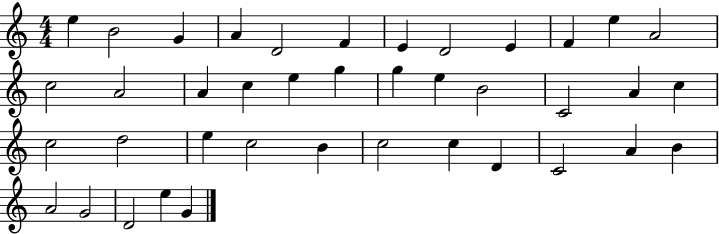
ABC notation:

X:1
T:
M:4/4
L:1/8
K:C
e2 B4 G2 | A2 D4 F2 | E2 D4 E2 | F2 e2 A4 |
c4 A4 | A2 c2 e2 g2 | g2 e2 B4 | C4 A2 c2 |
c4 d4 | e2 c4 B2 | c4 c2 D2 | C4 A2 B2 |
A4 G4 | D4 e2 G2 |]